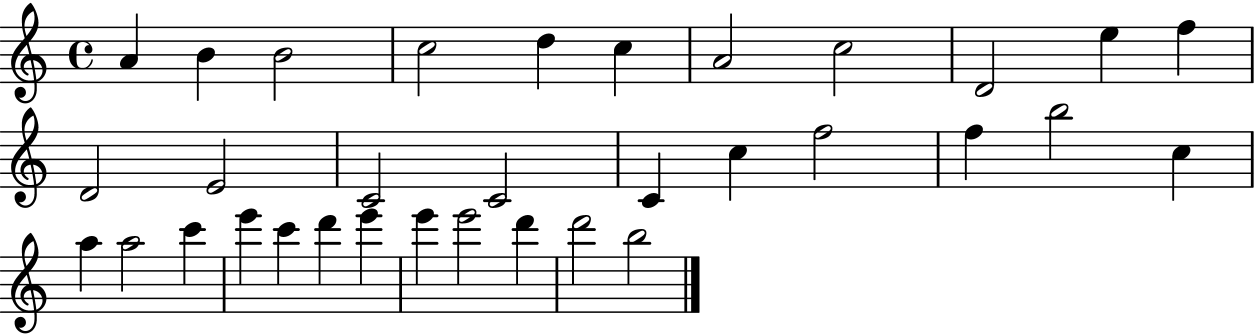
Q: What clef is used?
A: treble